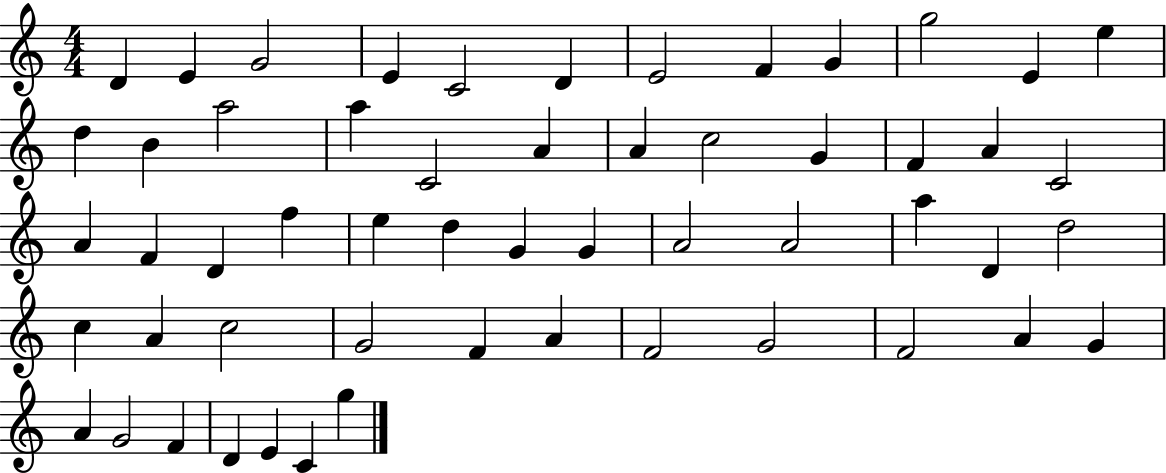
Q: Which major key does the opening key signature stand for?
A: C major